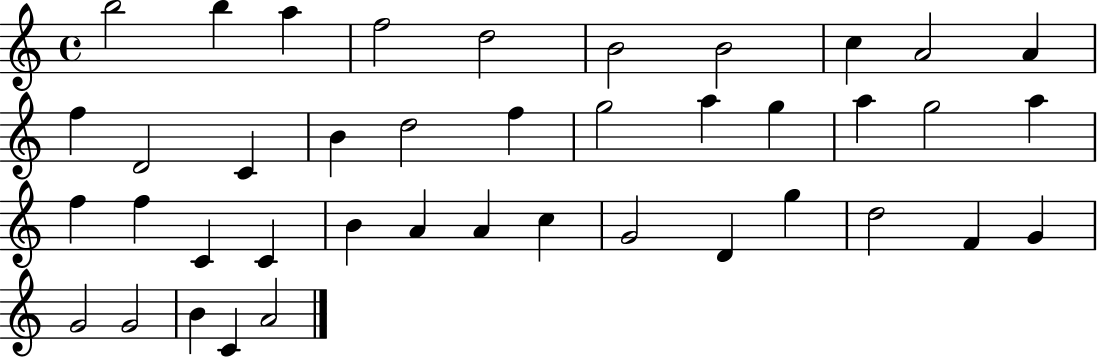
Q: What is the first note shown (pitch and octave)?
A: B5